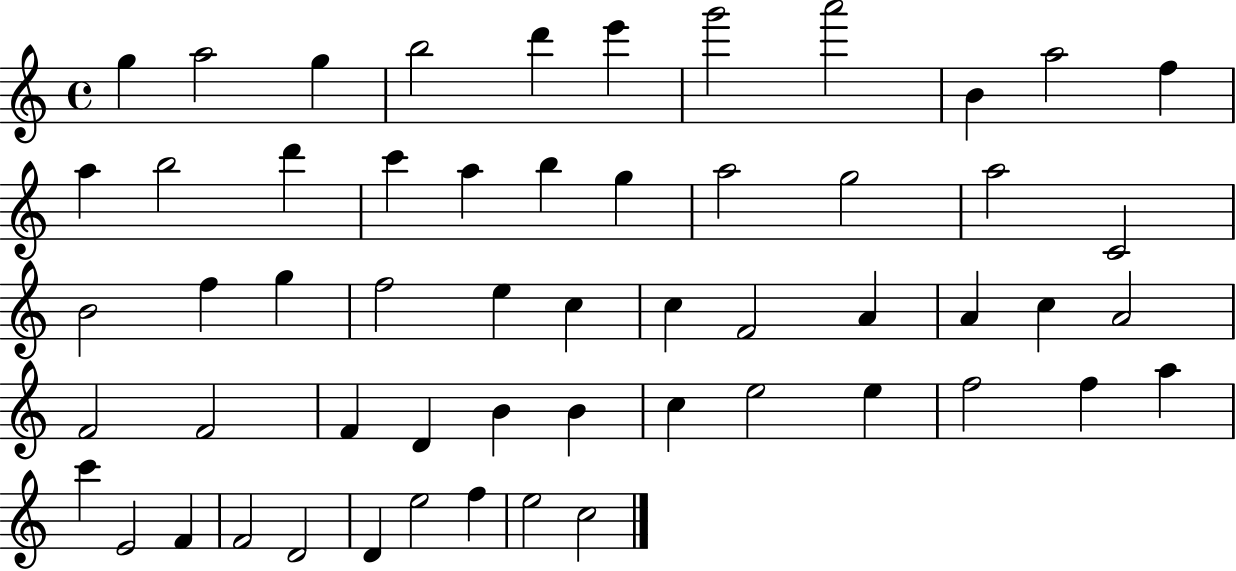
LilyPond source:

{
  \clef treble
  \time 4/4
  \defaultTimeSignature
  \key c \major
  g''4 a''2 g''4 | b''2 d'''4 e'''4 | g'''2 a'''2 | b'4 a''2 f''4 | \break a''4 b''2 d'''4 | c'''4 a''4 b''4 g''4 | a''2 g''2 | a''2 c'2 | \break b'2 f''4 g''4 | f''2 e''4 c''4 | c''4 f'2 a'4 | a'4 c''4 a'2 | \break f'2 f'2 | f'4 d'4 b'4 b'4 | c''4 e''2 e''4 | f''2 f''4 a''4 | \break c'''4 e'2 f'4 | f'2 d'2 | d'4 e''2 f''4 | e''2 c''2 | \break \bar "|."
}